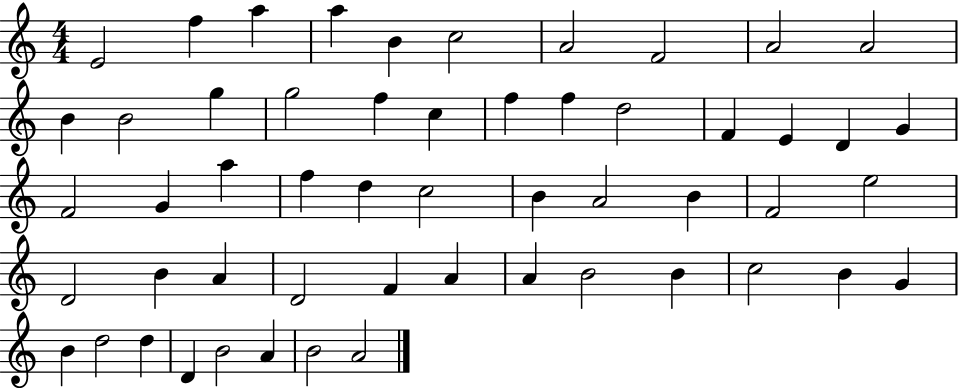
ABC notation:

X:1
T:
M:4/4
L:1/8
K:C
E4 f2 a2 | a2 B2 c4 | A4 F4 | A4 A4 |
B2 B4 g2 | g4 f2 c2 | f2 f2 d4 | F2 E2 D2 G2 |
F4 G2 a2 | f2 d2 c4 | B2 A4 B2 | F4 e4 |
D4 B2 A2 | D4 F2 A2 | A2 B4 B2 | c4 B2 G2 |
B2 d4 d2 | D2 B4 A2 | B4 A4 |]